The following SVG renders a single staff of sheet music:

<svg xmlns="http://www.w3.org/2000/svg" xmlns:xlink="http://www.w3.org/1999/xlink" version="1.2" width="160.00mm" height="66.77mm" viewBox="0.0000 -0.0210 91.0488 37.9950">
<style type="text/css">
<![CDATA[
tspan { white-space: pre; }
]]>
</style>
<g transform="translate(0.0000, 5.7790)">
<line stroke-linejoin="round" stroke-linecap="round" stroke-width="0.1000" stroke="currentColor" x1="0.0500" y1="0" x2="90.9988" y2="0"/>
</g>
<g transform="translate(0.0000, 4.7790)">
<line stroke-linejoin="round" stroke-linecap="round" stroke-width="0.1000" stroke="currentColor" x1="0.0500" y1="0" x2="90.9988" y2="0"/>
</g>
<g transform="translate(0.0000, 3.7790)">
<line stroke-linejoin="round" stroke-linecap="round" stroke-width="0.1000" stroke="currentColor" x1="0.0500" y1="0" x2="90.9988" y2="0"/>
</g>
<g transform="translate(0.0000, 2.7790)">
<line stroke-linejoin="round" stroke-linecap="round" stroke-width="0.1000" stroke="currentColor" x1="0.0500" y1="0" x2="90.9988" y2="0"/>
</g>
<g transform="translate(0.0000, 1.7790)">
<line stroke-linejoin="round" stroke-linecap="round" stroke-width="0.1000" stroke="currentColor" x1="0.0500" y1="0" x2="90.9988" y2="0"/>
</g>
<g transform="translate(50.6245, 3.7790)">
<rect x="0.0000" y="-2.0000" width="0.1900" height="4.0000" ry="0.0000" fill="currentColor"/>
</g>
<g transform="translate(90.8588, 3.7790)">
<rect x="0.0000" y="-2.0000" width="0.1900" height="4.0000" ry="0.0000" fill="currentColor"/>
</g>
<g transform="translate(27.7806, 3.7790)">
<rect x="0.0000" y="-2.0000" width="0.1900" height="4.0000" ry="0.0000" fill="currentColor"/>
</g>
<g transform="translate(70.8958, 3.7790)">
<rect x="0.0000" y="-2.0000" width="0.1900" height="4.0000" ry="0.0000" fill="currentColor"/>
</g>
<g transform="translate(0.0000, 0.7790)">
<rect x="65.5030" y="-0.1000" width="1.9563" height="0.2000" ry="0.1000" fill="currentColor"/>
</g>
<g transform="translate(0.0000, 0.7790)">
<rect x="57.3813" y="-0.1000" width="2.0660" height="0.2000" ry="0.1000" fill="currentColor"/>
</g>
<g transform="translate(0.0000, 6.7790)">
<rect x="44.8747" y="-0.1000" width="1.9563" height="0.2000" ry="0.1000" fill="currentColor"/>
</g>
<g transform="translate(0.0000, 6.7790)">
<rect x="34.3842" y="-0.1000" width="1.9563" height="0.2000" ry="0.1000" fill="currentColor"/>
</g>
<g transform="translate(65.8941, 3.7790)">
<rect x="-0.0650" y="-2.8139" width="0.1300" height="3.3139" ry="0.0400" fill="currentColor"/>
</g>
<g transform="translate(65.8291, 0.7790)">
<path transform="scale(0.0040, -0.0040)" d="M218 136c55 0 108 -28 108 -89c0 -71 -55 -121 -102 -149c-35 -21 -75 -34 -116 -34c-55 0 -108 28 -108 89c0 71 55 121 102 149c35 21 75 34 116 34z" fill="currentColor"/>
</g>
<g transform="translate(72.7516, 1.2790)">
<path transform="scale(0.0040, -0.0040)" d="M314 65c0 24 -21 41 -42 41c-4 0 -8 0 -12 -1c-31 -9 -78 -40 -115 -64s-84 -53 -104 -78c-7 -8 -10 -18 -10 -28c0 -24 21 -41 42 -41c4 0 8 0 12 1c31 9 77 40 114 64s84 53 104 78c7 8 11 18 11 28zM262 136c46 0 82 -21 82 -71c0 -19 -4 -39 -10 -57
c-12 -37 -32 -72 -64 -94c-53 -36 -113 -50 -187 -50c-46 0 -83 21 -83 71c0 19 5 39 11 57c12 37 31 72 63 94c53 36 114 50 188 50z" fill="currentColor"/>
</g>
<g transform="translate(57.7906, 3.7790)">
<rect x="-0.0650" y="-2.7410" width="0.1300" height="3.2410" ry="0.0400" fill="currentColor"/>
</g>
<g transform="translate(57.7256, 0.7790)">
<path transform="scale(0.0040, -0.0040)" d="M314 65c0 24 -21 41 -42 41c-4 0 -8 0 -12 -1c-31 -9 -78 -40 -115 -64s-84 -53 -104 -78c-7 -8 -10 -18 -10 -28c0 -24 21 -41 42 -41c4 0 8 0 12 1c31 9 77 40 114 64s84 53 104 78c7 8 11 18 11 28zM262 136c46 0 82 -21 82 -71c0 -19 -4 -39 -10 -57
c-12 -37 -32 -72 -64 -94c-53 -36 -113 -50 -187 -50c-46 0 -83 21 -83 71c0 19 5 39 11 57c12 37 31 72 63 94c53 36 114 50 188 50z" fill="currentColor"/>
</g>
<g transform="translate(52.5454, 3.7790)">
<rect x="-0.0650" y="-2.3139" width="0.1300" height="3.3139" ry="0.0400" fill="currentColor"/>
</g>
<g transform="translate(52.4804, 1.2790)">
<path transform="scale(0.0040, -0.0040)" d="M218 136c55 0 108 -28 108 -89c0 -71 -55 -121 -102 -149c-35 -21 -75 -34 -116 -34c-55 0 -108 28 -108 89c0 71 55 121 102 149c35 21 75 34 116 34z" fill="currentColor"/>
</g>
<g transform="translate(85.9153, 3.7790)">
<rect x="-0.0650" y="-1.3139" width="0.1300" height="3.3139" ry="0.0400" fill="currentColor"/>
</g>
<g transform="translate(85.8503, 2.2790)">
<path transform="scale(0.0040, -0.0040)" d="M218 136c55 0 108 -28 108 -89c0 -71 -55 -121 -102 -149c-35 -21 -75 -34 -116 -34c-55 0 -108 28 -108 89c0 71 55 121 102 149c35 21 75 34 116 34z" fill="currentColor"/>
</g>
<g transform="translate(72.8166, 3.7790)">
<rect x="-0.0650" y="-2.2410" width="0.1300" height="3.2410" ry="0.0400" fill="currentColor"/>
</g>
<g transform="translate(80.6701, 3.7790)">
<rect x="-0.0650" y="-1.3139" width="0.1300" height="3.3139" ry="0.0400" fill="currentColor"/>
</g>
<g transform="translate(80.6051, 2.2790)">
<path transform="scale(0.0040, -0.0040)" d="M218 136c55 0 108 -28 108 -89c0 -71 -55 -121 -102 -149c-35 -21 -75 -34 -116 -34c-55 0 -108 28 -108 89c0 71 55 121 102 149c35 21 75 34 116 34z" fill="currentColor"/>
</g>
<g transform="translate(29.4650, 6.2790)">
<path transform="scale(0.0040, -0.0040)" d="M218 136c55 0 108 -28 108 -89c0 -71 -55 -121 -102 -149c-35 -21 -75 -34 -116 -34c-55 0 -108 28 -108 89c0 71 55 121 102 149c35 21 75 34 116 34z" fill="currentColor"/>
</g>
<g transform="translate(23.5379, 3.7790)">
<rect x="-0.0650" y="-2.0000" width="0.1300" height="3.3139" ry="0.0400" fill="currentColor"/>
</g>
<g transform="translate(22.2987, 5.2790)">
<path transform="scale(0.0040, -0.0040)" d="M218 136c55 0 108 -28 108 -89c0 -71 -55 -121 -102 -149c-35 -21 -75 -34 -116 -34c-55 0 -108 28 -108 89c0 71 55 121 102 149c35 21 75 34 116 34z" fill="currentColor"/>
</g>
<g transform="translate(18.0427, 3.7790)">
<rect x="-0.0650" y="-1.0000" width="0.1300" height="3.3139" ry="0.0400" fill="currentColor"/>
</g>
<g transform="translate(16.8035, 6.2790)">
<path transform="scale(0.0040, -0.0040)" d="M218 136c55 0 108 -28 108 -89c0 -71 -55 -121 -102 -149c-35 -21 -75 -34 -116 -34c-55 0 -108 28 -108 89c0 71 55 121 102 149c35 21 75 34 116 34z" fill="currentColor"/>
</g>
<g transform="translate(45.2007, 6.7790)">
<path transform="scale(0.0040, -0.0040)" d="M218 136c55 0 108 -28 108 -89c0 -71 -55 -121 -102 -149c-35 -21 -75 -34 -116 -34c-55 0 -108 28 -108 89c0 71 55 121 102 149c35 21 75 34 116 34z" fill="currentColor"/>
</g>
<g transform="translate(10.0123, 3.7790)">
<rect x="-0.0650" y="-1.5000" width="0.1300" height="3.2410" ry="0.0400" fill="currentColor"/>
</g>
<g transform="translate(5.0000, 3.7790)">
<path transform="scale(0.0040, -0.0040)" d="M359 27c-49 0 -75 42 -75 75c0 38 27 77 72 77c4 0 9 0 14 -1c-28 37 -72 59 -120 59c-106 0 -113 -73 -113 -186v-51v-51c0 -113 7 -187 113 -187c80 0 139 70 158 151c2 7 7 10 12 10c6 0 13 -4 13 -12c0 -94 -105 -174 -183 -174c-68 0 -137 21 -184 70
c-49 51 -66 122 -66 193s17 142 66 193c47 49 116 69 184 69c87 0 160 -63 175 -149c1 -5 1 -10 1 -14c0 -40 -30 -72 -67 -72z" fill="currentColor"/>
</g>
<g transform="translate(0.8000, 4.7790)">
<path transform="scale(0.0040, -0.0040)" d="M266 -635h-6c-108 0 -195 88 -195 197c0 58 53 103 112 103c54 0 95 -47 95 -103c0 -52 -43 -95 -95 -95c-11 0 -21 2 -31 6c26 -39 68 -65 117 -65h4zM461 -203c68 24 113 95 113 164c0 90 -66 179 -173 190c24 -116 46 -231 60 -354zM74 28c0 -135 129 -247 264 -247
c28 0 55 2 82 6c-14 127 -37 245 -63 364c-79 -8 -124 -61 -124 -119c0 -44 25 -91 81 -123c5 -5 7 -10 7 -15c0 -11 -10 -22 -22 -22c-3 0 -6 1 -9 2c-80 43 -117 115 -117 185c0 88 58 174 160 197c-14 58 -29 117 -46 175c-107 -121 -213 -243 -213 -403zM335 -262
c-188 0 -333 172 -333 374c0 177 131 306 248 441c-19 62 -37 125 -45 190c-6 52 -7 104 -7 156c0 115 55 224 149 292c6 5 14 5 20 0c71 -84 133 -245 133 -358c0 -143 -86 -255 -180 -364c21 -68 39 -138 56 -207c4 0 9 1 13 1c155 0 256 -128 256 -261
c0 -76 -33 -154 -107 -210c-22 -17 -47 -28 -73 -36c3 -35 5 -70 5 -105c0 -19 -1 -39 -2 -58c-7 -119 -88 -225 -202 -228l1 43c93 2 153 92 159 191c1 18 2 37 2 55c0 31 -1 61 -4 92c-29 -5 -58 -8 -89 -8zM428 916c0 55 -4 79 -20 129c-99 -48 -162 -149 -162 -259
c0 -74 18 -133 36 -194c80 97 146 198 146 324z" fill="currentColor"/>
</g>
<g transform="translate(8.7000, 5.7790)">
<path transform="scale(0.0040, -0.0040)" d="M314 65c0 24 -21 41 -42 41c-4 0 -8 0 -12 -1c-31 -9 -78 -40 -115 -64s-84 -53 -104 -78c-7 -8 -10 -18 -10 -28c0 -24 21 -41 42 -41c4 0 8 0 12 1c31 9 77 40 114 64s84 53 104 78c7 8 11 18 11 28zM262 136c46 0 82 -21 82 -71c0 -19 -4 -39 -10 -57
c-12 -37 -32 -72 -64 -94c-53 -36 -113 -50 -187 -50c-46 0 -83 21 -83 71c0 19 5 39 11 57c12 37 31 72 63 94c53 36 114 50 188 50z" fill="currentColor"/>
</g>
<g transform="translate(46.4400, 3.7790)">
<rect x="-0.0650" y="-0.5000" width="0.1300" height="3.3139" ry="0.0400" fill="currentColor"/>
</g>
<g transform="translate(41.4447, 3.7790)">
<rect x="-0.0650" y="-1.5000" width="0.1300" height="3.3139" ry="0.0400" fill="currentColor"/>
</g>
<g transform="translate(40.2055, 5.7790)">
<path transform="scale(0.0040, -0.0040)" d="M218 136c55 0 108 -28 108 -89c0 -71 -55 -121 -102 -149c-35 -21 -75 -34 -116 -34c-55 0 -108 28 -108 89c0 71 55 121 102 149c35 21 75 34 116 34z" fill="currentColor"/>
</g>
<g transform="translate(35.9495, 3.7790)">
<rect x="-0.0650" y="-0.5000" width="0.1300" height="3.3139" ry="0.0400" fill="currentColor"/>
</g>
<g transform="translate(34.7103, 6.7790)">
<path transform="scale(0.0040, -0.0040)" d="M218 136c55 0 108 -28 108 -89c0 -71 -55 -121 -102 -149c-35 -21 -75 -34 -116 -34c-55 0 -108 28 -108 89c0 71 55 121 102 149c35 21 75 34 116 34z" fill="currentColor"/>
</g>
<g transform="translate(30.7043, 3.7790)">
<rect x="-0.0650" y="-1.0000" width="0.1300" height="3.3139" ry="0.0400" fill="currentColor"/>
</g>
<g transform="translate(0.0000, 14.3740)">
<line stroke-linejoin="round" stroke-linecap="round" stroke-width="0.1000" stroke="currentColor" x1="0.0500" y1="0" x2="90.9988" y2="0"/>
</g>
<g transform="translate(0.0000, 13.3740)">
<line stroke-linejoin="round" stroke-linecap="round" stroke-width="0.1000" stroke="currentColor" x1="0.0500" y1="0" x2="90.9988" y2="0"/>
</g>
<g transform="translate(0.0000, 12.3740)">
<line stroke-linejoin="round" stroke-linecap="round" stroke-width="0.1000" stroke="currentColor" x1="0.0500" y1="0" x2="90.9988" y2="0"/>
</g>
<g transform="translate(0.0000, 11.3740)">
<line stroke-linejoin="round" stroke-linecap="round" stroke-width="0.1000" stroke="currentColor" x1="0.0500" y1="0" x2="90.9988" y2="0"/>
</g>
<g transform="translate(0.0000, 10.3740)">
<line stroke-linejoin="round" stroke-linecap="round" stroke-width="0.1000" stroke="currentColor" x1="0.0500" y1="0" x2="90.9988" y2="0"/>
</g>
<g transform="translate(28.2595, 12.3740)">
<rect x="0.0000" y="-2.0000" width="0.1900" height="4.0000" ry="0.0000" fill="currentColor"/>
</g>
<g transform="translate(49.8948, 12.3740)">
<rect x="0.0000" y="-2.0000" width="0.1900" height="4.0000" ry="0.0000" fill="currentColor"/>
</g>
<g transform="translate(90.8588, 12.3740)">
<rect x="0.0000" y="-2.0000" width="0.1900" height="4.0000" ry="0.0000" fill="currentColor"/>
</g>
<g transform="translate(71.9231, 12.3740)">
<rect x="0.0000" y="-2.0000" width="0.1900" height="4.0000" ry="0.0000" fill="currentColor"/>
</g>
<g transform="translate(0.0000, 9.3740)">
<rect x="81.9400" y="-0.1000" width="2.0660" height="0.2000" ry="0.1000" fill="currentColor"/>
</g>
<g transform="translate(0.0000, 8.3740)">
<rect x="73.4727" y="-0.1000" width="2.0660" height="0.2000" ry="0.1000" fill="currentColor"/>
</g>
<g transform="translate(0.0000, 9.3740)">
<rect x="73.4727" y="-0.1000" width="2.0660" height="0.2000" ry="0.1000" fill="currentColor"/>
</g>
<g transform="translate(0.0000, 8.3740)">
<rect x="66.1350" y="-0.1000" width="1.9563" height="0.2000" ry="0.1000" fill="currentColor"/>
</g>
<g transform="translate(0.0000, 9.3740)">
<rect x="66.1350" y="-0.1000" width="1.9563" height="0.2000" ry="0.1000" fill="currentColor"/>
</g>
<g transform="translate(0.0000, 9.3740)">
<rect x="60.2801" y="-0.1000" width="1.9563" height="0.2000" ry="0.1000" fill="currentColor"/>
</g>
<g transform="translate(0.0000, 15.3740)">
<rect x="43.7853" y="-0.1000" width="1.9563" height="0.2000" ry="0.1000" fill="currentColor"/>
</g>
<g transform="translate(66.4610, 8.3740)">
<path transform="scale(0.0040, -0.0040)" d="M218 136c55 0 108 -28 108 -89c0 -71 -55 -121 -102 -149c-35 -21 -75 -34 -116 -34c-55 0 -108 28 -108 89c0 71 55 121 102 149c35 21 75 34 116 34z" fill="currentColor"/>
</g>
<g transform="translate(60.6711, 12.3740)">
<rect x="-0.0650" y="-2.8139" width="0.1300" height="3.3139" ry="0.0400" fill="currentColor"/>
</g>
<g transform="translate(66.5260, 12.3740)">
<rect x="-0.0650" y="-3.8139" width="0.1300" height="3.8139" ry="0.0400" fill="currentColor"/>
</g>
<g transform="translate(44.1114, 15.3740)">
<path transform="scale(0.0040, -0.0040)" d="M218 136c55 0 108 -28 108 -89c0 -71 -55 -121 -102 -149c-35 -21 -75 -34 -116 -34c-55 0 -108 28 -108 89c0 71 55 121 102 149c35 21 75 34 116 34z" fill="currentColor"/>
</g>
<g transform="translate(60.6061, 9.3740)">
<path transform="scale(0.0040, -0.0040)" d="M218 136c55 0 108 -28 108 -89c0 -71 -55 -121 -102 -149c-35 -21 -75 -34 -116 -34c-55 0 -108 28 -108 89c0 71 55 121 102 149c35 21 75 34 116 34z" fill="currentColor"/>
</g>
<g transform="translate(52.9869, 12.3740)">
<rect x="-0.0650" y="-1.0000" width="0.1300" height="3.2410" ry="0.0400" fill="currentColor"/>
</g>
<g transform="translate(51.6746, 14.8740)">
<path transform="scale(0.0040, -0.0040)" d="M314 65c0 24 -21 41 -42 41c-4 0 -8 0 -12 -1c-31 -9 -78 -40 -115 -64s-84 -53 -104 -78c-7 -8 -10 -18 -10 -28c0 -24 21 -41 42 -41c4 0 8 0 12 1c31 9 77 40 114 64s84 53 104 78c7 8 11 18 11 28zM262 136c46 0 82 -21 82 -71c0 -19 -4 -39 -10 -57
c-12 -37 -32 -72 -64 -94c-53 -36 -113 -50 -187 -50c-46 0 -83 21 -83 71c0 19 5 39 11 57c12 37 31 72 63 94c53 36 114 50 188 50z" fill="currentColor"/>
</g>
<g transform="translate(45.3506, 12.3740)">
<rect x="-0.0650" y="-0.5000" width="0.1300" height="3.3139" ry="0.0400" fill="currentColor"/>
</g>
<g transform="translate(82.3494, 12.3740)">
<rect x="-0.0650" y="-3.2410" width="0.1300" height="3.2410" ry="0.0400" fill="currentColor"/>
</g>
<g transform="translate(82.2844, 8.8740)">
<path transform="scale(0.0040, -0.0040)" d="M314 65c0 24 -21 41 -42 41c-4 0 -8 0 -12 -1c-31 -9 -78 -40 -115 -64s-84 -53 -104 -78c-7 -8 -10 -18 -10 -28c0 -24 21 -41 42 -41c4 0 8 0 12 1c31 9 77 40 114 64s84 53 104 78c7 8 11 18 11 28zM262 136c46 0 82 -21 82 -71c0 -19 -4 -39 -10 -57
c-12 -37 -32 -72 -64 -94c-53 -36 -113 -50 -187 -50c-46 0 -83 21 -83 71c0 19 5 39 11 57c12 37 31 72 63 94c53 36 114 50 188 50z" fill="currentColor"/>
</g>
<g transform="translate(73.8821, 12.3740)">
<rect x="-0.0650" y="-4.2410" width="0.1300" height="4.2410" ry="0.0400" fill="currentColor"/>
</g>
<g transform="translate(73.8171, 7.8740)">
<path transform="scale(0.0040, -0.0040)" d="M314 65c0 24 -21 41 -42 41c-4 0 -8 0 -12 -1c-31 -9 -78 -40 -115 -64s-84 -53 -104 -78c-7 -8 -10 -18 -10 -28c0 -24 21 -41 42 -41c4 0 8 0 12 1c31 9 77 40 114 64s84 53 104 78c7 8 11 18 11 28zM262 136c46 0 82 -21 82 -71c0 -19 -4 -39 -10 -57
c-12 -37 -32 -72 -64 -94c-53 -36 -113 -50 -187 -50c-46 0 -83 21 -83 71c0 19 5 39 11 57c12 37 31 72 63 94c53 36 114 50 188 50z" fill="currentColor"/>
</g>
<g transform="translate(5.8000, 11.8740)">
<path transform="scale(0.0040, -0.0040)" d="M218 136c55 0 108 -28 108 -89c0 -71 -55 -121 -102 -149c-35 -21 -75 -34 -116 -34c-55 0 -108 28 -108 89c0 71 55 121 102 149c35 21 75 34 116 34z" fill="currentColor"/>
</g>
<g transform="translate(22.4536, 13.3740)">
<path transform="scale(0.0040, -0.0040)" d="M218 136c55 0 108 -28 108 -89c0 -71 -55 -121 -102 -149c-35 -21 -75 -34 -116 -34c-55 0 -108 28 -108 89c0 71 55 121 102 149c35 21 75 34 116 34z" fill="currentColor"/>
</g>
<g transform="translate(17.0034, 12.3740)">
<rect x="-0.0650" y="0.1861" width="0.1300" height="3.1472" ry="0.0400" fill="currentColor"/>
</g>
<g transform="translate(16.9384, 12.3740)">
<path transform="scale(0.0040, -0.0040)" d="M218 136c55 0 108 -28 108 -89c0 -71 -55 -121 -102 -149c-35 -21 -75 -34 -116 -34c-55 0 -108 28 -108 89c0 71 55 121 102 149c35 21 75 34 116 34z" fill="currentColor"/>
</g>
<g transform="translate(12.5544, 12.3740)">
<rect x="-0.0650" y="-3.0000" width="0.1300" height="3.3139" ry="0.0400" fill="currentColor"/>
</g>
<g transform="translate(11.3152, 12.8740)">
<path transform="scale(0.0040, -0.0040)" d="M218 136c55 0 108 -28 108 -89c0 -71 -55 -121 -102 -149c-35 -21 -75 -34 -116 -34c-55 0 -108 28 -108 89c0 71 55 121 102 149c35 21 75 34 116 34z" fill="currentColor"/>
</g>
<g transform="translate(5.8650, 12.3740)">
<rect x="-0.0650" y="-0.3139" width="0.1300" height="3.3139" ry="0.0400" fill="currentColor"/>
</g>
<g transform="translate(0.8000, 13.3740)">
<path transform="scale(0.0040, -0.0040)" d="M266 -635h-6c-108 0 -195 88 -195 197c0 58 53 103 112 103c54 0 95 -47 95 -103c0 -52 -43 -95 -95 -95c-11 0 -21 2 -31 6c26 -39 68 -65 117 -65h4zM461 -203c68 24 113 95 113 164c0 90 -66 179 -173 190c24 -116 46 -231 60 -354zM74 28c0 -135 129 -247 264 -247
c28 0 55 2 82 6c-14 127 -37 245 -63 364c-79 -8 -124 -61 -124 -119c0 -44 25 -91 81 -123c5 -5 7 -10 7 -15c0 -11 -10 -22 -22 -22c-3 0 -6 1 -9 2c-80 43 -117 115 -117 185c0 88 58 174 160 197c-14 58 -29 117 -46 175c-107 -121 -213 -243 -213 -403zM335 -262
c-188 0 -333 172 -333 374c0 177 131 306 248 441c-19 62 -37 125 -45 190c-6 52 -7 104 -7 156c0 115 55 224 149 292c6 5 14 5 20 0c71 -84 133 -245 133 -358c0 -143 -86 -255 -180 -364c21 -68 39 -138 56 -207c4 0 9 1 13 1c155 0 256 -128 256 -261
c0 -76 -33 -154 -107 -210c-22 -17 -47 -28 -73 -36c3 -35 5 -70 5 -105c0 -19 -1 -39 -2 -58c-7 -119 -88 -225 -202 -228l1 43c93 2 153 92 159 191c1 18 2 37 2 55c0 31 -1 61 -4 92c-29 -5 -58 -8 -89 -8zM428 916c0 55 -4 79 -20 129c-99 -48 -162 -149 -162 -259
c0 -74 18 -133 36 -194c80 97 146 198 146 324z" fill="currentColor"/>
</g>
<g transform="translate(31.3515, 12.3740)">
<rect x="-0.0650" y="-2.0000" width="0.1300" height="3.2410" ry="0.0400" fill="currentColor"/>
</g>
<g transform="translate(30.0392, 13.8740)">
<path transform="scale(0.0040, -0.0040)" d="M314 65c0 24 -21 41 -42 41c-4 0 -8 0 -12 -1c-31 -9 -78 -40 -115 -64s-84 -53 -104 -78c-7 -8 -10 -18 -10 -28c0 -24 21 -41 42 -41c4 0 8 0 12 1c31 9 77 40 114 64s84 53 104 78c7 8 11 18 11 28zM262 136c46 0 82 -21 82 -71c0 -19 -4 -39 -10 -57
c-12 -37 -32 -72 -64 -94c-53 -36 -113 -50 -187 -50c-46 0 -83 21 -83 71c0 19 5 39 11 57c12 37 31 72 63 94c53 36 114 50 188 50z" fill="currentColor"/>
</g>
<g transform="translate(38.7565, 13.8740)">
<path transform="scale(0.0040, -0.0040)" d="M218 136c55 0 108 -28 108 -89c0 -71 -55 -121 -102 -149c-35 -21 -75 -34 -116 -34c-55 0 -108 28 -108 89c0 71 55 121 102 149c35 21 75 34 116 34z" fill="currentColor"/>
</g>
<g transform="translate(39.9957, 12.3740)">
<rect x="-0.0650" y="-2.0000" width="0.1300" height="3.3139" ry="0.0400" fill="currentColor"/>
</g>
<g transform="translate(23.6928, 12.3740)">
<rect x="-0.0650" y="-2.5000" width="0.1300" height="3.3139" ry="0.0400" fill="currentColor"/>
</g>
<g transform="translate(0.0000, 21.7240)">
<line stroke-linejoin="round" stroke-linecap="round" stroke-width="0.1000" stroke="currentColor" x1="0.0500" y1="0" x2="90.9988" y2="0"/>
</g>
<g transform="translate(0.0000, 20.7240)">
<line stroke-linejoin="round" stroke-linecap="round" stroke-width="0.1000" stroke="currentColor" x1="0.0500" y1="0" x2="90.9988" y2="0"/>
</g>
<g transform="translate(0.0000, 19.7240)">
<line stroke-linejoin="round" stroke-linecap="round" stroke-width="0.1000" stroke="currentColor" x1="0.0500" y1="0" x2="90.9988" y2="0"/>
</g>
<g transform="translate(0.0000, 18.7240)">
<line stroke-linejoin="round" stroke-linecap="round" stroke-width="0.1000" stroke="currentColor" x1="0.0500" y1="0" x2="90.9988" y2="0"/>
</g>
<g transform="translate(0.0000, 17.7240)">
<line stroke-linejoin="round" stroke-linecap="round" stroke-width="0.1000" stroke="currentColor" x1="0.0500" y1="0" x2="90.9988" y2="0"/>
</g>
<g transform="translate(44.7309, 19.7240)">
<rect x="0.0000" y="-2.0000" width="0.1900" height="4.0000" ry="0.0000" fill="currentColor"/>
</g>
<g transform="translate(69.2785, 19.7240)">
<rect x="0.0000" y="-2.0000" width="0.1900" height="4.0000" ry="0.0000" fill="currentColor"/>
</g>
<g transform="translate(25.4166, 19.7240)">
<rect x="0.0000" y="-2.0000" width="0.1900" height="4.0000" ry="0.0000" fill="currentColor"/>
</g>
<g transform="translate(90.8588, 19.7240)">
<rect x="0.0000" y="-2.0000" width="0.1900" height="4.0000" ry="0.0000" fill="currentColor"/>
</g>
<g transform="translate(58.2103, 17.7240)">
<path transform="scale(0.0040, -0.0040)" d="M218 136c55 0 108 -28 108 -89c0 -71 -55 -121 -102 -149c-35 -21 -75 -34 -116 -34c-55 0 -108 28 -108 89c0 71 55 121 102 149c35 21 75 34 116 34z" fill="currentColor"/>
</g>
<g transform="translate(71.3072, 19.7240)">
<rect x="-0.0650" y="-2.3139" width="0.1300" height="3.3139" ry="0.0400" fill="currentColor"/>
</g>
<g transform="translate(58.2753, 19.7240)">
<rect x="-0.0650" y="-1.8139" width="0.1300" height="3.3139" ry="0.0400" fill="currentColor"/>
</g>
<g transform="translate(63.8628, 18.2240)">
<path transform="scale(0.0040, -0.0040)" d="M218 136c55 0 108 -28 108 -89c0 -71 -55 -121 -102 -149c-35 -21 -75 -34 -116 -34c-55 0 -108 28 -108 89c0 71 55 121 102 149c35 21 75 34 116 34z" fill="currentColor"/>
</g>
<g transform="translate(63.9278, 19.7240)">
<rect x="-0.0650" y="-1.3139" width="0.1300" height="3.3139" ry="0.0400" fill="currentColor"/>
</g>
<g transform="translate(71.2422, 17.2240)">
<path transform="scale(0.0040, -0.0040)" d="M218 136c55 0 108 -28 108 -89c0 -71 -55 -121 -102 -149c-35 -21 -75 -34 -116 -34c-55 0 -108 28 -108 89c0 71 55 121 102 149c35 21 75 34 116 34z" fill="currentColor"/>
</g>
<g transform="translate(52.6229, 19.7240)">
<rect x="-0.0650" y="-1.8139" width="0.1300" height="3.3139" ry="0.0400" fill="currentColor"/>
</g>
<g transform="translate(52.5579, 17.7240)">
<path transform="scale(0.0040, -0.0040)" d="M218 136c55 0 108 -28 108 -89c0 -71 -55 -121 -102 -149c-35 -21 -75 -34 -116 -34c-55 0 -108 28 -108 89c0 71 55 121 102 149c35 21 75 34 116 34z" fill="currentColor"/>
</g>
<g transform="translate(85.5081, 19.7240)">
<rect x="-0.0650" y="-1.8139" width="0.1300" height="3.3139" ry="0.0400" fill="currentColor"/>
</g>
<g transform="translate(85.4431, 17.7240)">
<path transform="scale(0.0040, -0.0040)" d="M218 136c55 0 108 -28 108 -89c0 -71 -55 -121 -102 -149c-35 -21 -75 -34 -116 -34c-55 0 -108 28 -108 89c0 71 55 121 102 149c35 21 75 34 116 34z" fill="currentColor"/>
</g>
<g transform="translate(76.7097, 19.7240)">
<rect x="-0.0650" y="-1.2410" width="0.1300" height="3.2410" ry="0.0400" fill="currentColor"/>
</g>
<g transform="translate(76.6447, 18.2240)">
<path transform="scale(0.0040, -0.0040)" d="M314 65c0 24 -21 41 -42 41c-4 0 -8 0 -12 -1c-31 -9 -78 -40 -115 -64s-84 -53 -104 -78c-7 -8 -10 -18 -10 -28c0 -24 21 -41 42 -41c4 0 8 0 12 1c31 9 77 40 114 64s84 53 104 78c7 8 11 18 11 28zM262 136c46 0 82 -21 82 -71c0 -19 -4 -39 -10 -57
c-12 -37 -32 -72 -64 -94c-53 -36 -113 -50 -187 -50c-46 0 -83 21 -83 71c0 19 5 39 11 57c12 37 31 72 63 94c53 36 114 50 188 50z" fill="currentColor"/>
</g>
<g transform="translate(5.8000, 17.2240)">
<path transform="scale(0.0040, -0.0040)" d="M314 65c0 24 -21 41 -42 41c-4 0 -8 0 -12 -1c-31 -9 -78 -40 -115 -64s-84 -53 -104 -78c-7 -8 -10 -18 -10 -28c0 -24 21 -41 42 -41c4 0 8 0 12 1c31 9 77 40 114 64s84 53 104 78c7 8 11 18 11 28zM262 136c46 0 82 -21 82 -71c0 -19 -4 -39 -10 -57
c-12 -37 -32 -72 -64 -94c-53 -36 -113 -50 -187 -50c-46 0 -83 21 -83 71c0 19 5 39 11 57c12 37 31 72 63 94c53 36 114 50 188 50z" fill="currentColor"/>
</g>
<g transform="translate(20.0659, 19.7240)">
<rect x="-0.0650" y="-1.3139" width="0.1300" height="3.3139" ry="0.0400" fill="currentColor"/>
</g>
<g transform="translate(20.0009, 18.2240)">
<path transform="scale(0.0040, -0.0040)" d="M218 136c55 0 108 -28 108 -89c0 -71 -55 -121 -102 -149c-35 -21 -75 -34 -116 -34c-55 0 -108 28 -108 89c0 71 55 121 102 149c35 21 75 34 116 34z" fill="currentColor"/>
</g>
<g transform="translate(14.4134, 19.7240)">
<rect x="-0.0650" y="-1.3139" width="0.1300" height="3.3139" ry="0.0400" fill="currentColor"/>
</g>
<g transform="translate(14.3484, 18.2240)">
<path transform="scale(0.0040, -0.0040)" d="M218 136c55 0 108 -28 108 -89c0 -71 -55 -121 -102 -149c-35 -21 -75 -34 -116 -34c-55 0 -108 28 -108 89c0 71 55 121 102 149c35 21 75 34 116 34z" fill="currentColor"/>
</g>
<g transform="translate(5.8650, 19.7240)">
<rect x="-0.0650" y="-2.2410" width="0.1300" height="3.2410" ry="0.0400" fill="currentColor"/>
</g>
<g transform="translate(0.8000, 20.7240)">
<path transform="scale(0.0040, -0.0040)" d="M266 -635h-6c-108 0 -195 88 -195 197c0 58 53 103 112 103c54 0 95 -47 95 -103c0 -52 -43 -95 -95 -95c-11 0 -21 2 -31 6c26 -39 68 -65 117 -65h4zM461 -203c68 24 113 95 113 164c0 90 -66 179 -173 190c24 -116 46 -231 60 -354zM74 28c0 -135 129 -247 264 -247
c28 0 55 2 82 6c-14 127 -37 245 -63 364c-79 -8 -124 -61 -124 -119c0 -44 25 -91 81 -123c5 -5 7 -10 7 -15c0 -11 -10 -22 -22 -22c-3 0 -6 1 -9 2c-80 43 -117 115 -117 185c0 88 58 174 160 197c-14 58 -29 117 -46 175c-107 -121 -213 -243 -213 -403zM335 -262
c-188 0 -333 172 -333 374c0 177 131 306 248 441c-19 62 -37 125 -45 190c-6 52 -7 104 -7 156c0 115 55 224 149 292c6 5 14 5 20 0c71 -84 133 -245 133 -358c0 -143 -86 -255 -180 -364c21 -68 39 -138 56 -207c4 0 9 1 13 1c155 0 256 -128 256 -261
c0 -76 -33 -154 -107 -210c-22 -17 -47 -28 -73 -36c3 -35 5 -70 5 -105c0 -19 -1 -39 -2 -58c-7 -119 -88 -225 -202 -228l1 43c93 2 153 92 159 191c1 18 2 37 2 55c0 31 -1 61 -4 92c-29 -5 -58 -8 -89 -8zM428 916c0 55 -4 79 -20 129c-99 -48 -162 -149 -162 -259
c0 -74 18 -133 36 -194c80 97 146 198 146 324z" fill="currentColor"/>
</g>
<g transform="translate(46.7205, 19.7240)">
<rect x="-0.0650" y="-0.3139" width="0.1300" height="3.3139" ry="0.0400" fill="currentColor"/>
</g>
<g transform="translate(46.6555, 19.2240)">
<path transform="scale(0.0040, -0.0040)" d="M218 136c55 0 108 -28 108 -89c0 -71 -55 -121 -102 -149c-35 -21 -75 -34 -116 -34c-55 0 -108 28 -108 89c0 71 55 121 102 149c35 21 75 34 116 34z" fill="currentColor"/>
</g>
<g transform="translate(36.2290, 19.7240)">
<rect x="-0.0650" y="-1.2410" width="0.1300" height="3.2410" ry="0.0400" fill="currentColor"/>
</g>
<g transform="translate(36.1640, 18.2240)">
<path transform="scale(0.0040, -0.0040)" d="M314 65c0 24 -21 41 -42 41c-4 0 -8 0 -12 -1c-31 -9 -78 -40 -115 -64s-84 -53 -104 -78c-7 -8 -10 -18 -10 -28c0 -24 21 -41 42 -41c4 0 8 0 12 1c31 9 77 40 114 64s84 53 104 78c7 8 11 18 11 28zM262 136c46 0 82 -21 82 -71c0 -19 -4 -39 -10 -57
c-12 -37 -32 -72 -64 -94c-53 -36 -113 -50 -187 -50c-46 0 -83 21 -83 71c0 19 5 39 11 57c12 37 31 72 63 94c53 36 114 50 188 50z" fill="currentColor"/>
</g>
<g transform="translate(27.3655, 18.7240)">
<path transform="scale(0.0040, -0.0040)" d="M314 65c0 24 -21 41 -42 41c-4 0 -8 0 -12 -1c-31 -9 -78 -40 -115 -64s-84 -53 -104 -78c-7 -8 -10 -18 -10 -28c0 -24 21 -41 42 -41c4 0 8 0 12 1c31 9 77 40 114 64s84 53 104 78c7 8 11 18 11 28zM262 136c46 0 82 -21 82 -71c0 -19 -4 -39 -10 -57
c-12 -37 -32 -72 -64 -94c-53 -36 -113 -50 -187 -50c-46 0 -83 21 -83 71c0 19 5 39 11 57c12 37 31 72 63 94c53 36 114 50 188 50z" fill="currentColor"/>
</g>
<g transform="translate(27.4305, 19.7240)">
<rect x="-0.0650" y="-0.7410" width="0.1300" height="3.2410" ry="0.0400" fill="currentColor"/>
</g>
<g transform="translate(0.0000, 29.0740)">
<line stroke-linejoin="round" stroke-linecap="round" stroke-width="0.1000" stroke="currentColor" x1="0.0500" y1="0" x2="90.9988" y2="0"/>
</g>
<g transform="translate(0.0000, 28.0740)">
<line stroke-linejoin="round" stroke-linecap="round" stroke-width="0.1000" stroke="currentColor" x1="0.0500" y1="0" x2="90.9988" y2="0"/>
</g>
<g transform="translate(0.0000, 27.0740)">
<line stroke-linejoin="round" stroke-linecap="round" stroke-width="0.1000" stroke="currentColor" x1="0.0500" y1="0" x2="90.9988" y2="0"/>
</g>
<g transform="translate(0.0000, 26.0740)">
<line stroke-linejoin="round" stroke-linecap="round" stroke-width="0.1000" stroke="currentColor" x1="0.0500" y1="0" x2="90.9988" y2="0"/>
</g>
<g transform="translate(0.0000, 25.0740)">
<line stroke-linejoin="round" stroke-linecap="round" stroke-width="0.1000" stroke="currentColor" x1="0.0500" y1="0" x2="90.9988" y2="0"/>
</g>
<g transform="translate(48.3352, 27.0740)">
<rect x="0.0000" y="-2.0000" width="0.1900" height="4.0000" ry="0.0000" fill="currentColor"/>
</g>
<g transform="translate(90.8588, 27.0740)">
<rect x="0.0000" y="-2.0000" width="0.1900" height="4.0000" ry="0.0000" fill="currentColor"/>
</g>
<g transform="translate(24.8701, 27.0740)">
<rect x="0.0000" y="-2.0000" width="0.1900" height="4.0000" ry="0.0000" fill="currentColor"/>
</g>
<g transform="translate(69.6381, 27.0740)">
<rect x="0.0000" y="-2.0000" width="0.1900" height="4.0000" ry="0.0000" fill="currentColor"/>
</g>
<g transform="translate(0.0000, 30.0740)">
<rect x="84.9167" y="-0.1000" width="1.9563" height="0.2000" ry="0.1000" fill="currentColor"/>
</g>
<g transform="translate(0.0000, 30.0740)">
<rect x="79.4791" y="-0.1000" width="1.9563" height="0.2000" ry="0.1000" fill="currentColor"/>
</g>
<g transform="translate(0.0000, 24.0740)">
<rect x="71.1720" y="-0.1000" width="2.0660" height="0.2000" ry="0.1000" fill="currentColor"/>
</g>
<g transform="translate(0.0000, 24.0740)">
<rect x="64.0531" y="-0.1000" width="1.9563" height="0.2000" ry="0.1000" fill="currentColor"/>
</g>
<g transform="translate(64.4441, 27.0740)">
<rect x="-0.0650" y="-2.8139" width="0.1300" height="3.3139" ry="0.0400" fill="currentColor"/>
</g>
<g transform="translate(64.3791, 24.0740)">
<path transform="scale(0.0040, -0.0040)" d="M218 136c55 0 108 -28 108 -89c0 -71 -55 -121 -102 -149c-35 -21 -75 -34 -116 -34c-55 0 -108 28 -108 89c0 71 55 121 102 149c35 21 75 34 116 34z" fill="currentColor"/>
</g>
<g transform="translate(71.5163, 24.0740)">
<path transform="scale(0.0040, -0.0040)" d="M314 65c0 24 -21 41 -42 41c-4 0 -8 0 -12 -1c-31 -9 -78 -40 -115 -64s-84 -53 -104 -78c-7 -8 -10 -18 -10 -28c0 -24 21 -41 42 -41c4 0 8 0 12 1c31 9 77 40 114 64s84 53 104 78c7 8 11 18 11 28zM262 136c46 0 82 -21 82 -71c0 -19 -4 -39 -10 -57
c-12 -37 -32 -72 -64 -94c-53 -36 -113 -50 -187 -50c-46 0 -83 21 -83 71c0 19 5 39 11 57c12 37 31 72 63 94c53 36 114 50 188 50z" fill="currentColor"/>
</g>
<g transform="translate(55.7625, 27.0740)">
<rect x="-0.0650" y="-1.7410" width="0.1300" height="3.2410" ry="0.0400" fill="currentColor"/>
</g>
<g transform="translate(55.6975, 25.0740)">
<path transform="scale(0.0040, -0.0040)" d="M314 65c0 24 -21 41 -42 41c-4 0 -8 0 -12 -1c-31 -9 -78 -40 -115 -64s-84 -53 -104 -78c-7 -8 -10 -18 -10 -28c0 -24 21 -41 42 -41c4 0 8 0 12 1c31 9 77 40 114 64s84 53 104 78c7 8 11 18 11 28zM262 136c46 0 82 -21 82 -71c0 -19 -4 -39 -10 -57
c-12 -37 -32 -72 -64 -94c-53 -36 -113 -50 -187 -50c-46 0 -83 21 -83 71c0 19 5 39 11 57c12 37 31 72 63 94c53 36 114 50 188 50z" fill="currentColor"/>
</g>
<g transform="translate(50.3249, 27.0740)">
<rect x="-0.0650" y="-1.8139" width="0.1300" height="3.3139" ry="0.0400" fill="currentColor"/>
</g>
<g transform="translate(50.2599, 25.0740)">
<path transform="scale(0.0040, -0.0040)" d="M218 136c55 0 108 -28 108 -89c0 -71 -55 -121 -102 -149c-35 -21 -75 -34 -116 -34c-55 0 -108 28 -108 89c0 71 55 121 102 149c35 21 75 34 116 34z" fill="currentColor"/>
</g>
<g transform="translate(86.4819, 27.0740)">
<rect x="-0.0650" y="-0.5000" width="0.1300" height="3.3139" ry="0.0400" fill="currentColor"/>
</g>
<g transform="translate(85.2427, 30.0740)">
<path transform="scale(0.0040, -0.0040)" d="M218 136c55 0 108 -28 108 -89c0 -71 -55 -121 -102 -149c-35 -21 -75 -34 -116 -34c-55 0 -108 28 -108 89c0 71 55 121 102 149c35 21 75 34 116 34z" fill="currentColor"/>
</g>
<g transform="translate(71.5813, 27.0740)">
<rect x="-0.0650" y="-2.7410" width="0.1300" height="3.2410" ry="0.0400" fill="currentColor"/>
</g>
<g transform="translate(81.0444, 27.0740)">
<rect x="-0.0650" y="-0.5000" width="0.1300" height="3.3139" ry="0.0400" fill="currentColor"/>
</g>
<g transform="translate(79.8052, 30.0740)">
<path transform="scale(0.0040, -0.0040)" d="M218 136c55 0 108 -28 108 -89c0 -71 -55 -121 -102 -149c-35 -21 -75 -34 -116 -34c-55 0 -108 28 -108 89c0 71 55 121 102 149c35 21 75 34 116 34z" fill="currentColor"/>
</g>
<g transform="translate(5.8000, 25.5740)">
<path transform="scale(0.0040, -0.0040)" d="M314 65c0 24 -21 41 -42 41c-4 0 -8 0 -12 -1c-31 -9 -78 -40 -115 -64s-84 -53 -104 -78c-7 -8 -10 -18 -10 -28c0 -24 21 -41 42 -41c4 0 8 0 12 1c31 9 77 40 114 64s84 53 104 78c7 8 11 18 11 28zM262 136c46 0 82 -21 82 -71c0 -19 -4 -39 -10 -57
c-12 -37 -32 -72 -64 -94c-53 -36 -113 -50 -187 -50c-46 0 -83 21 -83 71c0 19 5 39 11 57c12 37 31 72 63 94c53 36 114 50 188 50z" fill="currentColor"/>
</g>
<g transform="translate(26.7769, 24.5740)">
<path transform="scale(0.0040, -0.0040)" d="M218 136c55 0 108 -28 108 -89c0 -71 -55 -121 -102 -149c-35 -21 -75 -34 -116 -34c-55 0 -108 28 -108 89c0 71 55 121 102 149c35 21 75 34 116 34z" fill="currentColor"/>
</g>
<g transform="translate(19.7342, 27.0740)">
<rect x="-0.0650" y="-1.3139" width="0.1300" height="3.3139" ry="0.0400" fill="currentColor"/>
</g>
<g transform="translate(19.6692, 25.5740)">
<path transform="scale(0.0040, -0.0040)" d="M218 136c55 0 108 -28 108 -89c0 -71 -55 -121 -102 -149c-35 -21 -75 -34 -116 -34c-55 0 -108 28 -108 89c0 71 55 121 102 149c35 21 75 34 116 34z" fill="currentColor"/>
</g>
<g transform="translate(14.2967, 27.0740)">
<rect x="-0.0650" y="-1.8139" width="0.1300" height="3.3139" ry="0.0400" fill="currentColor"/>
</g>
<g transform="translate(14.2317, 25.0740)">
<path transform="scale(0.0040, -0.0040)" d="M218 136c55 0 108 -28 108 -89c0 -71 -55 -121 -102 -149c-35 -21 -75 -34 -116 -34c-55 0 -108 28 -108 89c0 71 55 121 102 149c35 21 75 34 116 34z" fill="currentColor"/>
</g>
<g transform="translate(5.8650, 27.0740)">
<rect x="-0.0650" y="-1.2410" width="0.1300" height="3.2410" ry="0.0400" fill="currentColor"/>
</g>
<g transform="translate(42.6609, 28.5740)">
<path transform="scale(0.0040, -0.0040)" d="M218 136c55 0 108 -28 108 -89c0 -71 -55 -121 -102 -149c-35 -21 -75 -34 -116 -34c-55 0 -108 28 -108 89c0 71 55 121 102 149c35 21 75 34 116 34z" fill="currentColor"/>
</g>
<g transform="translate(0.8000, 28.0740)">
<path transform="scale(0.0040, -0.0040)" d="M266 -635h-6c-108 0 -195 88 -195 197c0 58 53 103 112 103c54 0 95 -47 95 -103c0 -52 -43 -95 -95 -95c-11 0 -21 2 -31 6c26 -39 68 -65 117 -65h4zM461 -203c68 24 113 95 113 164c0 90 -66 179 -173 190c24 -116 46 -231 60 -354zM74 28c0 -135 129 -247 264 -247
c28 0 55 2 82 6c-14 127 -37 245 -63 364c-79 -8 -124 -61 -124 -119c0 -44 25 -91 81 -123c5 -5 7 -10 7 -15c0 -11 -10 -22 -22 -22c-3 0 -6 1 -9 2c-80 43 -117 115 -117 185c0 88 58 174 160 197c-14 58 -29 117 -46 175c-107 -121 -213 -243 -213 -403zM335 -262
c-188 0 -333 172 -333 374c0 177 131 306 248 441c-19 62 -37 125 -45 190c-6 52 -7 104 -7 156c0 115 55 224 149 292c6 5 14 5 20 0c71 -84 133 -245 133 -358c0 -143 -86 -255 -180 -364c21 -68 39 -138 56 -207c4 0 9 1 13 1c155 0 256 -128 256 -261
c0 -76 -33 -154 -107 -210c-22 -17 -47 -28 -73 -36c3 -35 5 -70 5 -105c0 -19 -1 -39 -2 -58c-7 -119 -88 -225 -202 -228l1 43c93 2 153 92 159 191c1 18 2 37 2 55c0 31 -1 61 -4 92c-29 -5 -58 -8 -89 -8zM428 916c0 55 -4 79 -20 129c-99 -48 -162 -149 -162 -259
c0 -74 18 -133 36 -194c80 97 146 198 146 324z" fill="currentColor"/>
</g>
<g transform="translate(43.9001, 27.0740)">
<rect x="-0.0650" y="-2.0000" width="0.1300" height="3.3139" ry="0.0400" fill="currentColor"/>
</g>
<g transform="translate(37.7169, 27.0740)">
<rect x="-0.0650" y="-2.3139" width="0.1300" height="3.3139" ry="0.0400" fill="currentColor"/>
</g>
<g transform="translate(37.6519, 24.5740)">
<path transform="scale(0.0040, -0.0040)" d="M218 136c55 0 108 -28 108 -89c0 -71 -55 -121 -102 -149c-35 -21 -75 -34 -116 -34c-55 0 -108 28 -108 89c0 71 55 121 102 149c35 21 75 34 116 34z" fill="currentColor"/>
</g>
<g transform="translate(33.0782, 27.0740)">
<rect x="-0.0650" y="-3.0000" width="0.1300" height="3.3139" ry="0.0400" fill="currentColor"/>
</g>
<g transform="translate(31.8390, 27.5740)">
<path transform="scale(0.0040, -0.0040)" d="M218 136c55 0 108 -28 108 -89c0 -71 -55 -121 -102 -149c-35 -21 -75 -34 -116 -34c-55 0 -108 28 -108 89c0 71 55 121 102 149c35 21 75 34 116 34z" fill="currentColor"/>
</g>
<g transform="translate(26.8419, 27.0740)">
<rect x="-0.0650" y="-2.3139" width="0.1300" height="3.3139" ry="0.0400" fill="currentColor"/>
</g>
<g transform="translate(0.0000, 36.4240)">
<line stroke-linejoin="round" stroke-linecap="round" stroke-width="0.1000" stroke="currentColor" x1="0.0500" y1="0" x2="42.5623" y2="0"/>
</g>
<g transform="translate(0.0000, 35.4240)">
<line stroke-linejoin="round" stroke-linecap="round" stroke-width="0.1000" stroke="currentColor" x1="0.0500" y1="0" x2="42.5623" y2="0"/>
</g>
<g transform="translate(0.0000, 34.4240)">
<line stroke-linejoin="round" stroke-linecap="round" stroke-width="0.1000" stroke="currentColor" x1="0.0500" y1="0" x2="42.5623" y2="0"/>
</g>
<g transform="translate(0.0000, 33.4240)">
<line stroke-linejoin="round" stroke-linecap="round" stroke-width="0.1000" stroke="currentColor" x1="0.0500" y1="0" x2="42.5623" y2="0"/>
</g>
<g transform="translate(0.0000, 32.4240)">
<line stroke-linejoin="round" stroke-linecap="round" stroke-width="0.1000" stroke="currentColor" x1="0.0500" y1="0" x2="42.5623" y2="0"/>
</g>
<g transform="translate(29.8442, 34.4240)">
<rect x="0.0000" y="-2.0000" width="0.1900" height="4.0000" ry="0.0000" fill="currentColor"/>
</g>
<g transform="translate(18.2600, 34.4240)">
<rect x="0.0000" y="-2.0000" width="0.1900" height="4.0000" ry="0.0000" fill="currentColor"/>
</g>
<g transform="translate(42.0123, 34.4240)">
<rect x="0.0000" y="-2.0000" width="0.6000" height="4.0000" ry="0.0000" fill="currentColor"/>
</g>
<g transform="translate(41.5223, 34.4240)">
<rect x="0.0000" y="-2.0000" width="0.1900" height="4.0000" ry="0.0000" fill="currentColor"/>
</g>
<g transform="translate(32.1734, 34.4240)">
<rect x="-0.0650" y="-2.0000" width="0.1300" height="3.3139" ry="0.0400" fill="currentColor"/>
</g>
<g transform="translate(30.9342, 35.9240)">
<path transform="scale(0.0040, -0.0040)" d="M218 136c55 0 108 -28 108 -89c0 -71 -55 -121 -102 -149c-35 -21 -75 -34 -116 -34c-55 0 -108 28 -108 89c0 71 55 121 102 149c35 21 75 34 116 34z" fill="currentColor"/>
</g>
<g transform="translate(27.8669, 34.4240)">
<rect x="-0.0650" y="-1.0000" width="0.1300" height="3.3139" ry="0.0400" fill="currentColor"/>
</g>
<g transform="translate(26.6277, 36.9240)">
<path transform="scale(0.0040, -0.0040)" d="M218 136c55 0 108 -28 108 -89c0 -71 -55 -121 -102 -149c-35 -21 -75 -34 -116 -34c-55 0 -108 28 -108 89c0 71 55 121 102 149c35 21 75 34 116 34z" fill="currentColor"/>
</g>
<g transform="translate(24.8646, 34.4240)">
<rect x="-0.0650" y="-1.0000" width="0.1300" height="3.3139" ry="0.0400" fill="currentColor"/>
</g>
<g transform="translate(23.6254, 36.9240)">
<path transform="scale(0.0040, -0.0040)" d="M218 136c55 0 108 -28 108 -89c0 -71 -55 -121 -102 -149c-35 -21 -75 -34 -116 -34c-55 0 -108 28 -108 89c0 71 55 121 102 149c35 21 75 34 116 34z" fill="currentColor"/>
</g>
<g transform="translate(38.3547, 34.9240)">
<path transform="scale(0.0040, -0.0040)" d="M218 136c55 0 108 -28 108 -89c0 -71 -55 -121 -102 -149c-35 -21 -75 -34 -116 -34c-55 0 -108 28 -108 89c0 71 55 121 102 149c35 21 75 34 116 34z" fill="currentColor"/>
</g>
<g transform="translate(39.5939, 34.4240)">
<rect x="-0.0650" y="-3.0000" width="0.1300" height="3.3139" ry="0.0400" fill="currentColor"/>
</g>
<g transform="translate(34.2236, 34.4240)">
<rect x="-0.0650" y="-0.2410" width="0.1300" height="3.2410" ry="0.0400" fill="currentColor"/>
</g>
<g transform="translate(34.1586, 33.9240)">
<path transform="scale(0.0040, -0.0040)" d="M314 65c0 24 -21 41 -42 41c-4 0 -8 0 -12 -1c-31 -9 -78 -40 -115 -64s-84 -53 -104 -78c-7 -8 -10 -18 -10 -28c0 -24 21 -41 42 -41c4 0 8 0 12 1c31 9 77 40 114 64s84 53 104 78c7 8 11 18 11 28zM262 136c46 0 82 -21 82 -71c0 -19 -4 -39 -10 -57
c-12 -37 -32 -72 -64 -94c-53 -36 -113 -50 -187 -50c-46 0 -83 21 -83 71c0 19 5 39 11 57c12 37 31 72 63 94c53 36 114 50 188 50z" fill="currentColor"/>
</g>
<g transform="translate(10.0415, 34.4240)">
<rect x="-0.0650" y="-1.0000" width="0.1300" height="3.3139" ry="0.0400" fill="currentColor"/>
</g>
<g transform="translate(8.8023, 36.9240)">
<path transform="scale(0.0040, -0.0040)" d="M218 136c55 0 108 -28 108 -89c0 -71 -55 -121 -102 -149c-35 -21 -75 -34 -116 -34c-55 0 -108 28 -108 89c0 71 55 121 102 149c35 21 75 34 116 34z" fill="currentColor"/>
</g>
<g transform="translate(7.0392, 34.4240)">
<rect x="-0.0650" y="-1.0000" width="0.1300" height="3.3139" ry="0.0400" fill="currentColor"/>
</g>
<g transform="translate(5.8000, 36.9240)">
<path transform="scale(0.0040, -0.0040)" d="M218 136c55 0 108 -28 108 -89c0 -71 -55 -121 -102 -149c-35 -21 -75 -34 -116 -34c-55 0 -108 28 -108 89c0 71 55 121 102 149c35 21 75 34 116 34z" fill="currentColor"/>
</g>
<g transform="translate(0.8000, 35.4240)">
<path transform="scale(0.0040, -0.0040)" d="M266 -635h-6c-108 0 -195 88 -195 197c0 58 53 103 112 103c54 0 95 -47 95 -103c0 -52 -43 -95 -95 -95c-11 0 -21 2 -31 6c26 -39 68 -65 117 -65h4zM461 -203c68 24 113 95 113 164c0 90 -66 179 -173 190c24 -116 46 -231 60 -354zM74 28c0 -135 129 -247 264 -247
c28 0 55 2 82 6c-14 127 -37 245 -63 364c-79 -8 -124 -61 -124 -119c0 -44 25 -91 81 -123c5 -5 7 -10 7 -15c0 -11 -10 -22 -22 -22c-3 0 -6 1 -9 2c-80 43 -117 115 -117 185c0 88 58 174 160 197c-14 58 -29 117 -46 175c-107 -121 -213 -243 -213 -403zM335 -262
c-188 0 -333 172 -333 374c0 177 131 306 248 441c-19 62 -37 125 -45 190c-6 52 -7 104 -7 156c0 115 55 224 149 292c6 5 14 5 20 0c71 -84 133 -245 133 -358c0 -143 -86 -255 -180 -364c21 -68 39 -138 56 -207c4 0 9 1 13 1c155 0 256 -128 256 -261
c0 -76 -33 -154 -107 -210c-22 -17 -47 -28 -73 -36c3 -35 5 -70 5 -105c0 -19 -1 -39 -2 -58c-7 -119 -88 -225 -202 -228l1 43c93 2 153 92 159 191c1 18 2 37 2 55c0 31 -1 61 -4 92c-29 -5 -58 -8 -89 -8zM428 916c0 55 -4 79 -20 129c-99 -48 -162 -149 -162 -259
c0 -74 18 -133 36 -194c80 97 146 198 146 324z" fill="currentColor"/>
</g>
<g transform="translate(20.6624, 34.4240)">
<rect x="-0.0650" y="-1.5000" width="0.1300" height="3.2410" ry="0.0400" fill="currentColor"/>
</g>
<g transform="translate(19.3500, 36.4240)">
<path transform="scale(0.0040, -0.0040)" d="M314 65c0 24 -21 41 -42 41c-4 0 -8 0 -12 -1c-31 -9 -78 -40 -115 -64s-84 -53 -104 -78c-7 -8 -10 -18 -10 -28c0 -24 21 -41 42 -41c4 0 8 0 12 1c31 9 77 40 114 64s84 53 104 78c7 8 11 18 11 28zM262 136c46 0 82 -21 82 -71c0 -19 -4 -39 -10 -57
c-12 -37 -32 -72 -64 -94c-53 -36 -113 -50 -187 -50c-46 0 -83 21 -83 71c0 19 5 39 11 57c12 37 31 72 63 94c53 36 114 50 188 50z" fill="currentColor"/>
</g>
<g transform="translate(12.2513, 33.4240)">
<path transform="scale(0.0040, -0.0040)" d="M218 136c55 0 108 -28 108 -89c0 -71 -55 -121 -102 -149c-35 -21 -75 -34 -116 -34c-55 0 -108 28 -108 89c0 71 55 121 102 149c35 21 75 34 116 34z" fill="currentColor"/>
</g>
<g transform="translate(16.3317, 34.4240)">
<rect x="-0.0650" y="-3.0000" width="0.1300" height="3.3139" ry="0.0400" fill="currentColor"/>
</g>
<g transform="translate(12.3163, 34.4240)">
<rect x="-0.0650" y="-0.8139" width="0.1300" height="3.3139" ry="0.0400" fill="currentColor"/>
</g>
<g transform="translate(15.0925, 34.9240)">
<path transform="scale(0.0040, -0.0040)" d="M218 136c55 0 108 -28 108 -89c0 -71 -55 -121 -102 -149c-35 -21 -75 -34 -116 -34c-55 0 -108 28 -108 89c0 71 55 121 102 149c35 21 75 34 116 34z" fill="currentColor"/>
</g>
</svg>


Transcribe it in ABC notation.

X:1
T:
M:C
L:1/8
K:C
E4 D2 F2 | D2 C2 E2 C2 | g2 a4 a2 | g4 e2 e2 |
c2 A2 B2 G2 | F4 F2 C2 | D4 a2 c'2 | d'4 b4 |
g4 e2 e2 | d4 e4 | c2 f2 f2 e2 | g2 e4 f2 |
e4 f2 e2 | g2 A2 g2 F2 | f2 f4 a2 | a4 C2 C2 |
D2 D2 d2 A2 | E4 D2 D2 | F2 c4 A2 |]